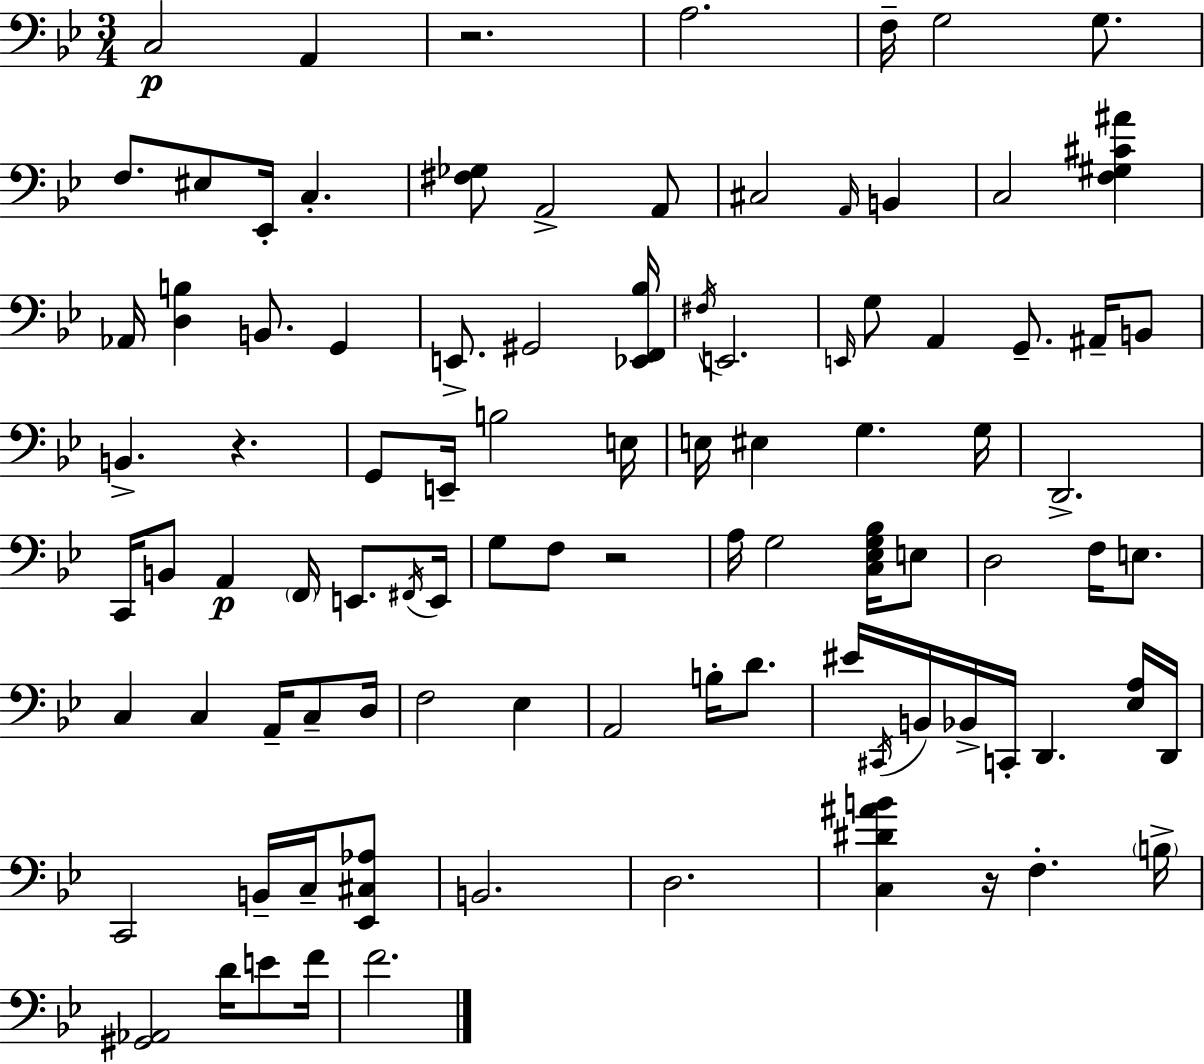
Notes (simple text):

C3/h A2/q R/h. A3/h. F3/s G3/h G3/e. F3/e. E#3/e Eb2/s C3/q. [F#3,Gb3]/e A2/h A2/e C#3/h {A2/s} B2/q C3/h [F3,G#3,C#4,A#4]/q Ab2/s [D3,B3]/q B2/e. G2/q E2/e. G#2/h [Eb2,F2,Bb3]/s {F#3/s} E2/h. {E2/s} G3/e A2/q G2/e. A#2/s B2/e B2/q. R/q. G2/e E2/s B3/h E3/s E3/s E#3/q G3/q. G3/s D2/h. C2/s B2/e A2/q F2/s E2/e. {F#2/s} E2/s G3/e F3/e R/h A3/s G3/h [C3,Eb3,G3,Bb3]/s E3/e D3/h F3/s E3/e. C3/q C3/q A2/s C3/e D3/s F3/h Eb3/q A2/h B3/s D4/e. E#4/s {C#2/s} B2/s Bb2/s C2/s D2/q. [Eb3,A3]/s D2/s C2/h B2/s C3/s [Eb2,C#3,Ab3]/e B2/h. D3/h. [C3,D#4,A#4,B4]/q R/s F3/q. B3/s [G#2,Ab2]/h D4/s E4/e F4/s F4/h.